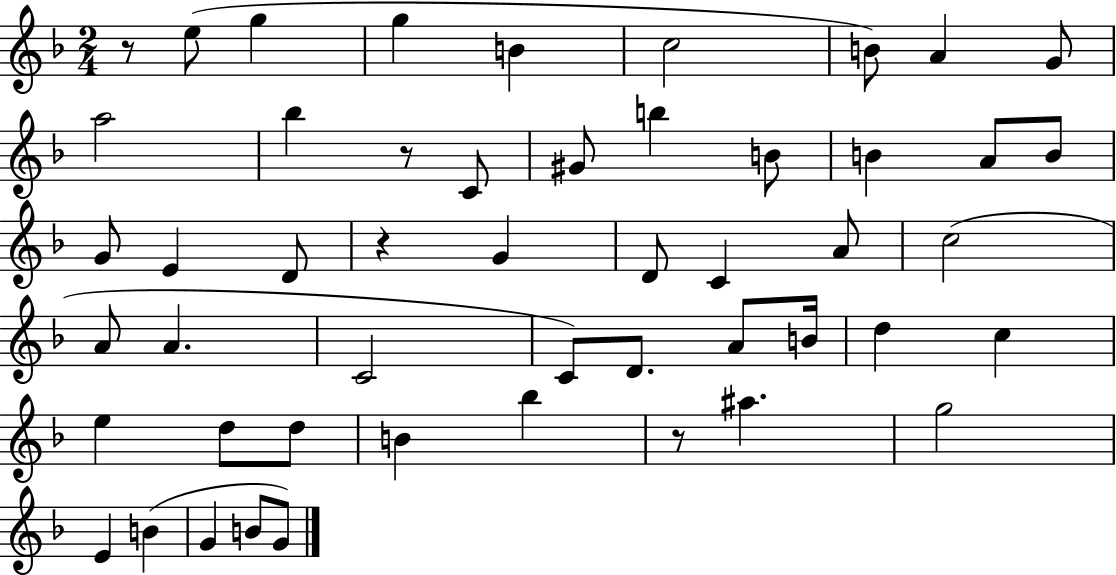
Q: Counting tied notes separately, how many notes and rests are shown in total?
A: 50